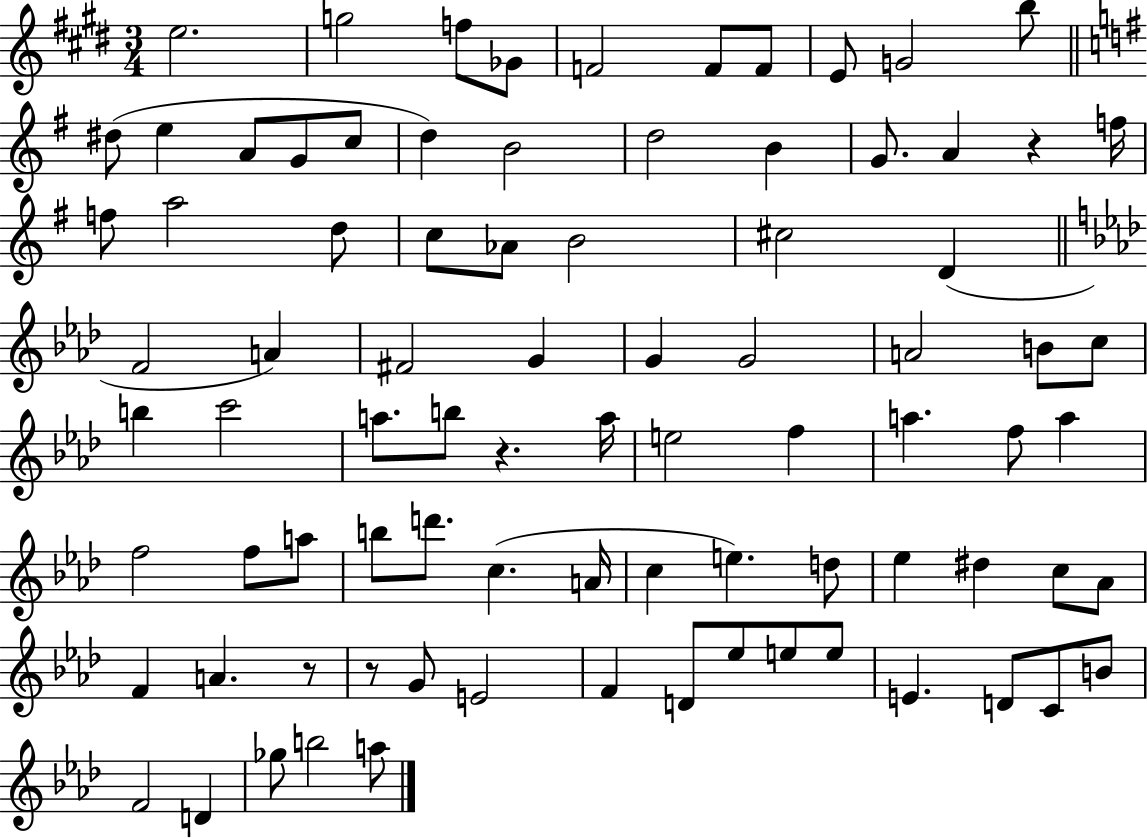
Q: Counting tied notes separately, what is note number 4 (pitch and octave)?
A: Gb4